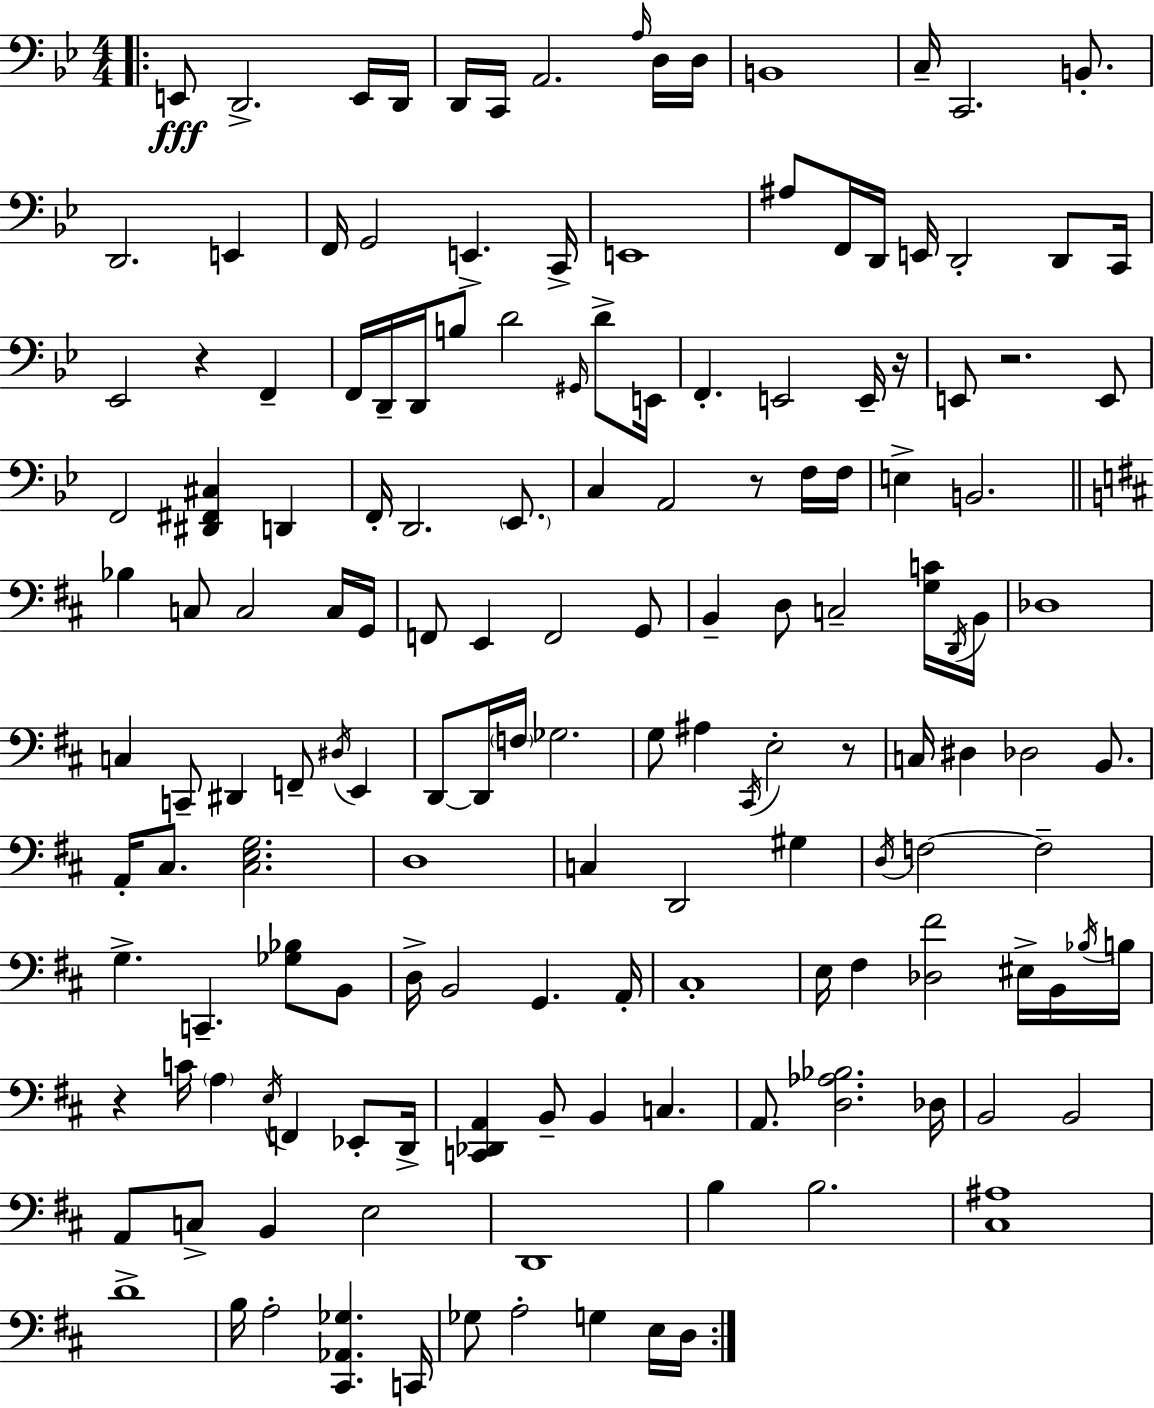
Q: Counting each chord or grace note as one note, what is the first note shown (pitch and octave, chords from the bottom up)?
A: E2